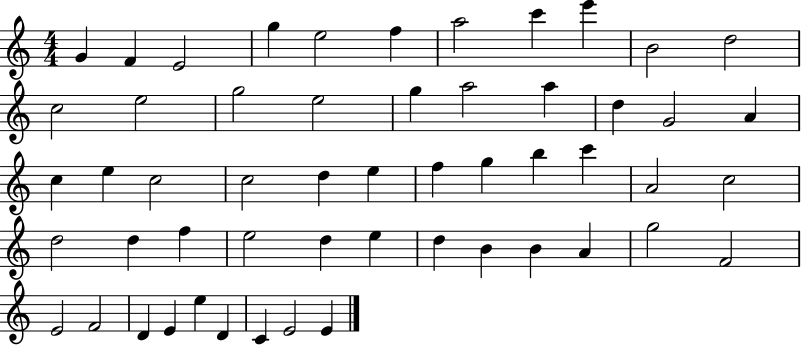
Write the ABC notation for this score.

X:1
T:
M:4/4
L:1/8
K:C
G2 F2 E4 | g2 e4 f2 | a4 c'2 e'2 | B4 d4 |
c4 e4 | g4 e4 | g2 a4 a2 | d2 G4 A2 |
c2 e2 c4 | c4 d2 e2 | f2 g2 b2 c'2 | A4 c4 |
d4 d2 f2 | e4 d2 e2 | d2 B2 B2 A2 | g4 F4 |
E4 F4 | D2 E2 e2 D2 | C2 E4 E2 |]